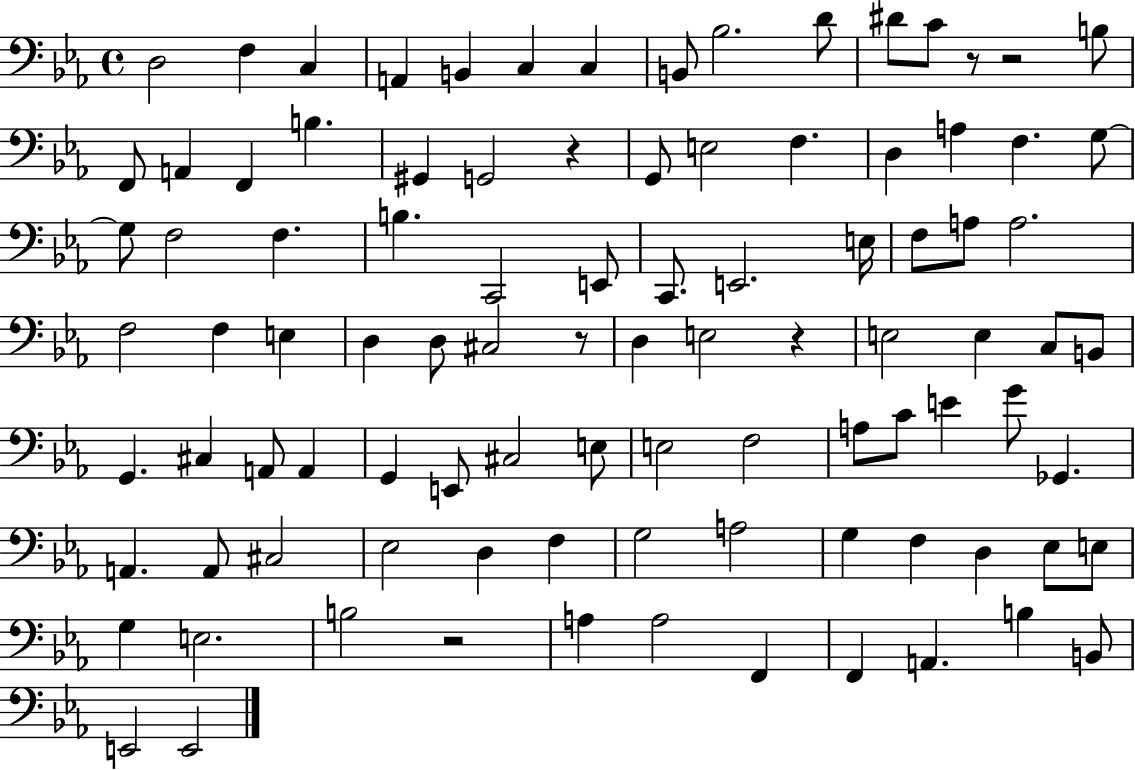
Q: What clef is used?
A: bass